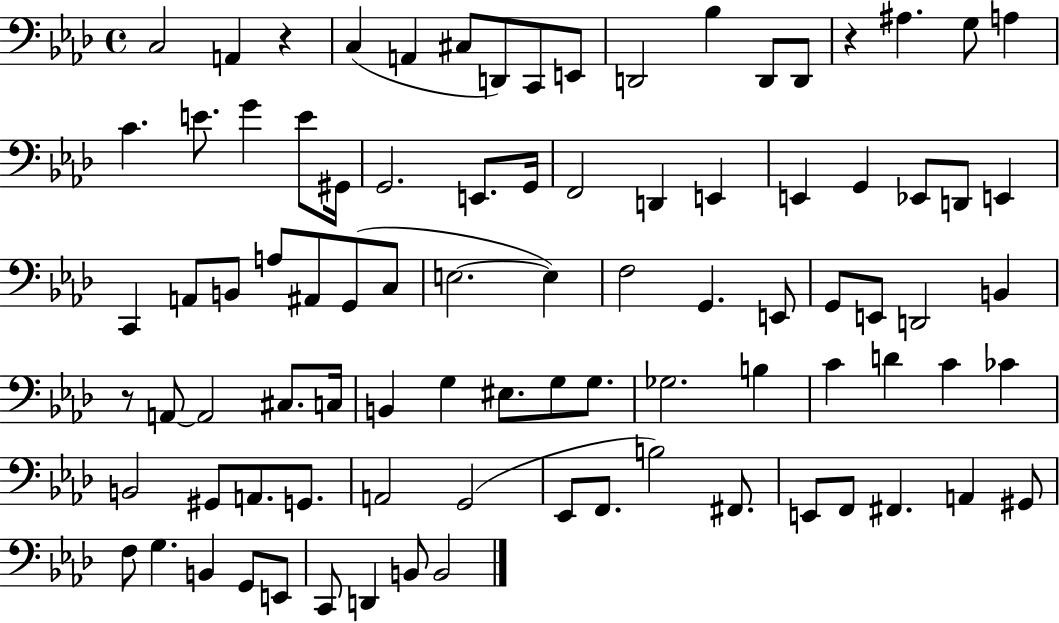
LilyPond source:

{
  \clef bass
  \time 4/4
  \defaultTimeSignature
  \key aes \major
  c2 a,4 r4 | c4( a,4 cis8 d,8) c,8 e,8 | d,2 bes4 d,8 d,8 | r4 ais4. g8 a4 | \break c'4. e'8. g'4 e'8 gis,16 | g,2. e,8. g,16 | f,2 d,4 e,4 | e,4 g,4 ees,8 d,8 e,4 | \break c,4 a,8 b,8 a8 ais,8 g,8( c8 | e2.~ e4) | f2 g,4. e,8 | g,8 e,8 d,2 b,4 | \break r8 a,8~ a,2 cis8. c16 | b,4 g4 eis8. g8 g8. | ges2. b4 | c'4 d'4 c'4 ces'4 | \break b,2 gis,8 a,8. g,8. | a,2 g,2( | ees,8 f,8. b2) fis,8. | e,8 f,8 fis,4. a,4 gis,8 | \break f8 g4. b,4 g,8 e,8 | c,8 d,4 b,8 b,2 | \bar "|."
}